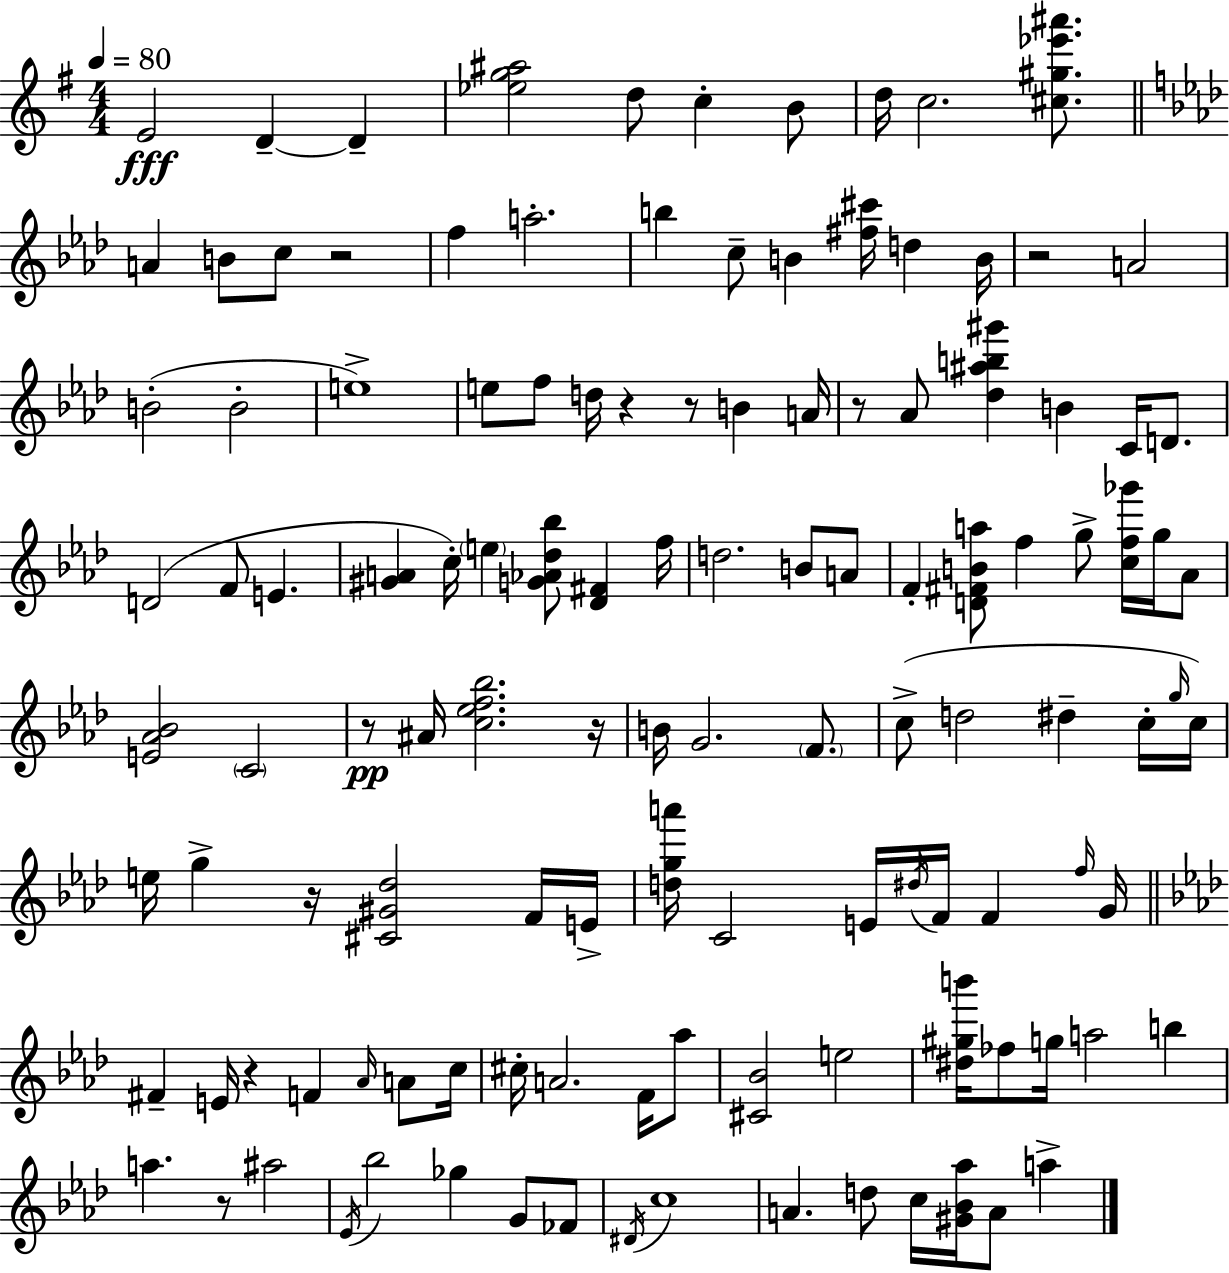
{
  \clef treble
  \numericTimeSignature
  \time 4/4
  \key e \minor
  \tempo 4 = 80
  e'2\fff d'4--~ d'4-- | <ees'' g'' ais''>2 d''8 c''4-. b'8 | d''16 c''2. <cis'' gis'' ees''' ais'''>8. | \bar "||" \break \key aes \major a'4 b'8 c''8 r2 | f''4 a''2.-. | b''4 c''8-- b'4 <fis'' cis'''>16 d''4 b'16 | r2 a'2 | \break b'2-.( b'2-. | e''1->) | e''8 f''8 d''16 r4 r8 b'4 a'16 | r8 aes'8 <des'' ais'' b'' gis'''>4 b'4 c'16 d'8. | \break d'2( f'8 e'4. | <gis' a'>4 c''16-.) \parenthesize e''4 <g' aes' des'' bes''>8 <des' fis'>4 f''16 | d''2. b'8 a'8 | f'4-. <d' fis' b' a''>8 f''4 g''8-> <c'' f'' ges'''>16 g''16 aes'8 | \break <e' aes' bes'>2 \parenthesize c'2 | r8\pp ais'16 <c'' ees'' f'' bes''>2. r16 | b'16 g'2. \parenthesize f'8. | c''8->( d''2 dis''4-- c''16-. \grace { g''16 }) c''16 | \break e''16 g''4-> r16 <cis' gis' des''>2 f'16 e'16-> | <d'' g'' a'''>16 c'2 e'16 \acciaccatura { dis''16 } f'16 f'4 \grace { f''16 } g'16 | \bar "||" \break \key aes \major fis'4-- e'16 r4 f'4 \grace { aes'16 } a'8 c''16 | cis''16-. a'2. f'16 aes''8 | <cis' bes'>2 e''2 | <dis'' gis'' b'''>16 fes''8 g''16 a''2 b''4 | \break a''4. r8 ais''2 | \acciaccatura { ees'16 } bes''2 ges''4 g'8 fes'8 | \acciaccatura { dis'16 } c''1 | a'4. d''8 c''16 <gis' bes' aes''>16 a'8 a''4-> | \break \bar "|."
}